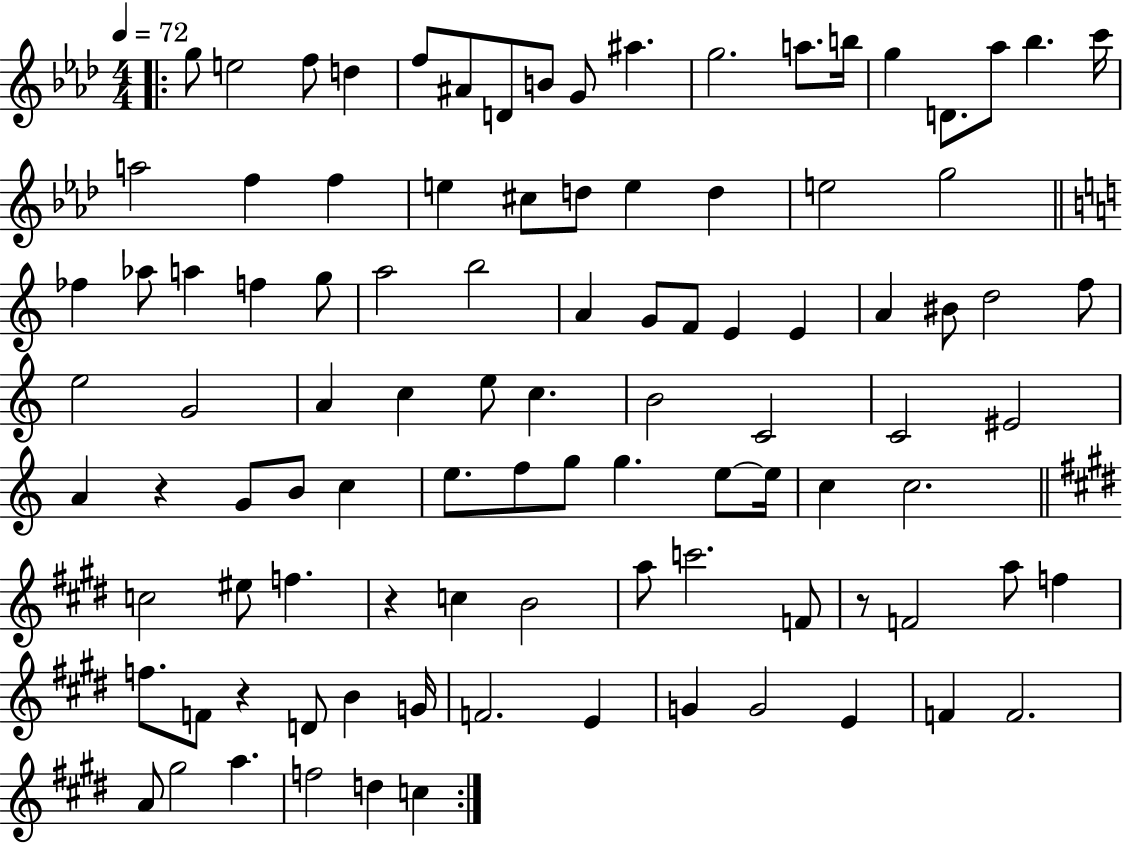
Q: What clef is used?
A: treble